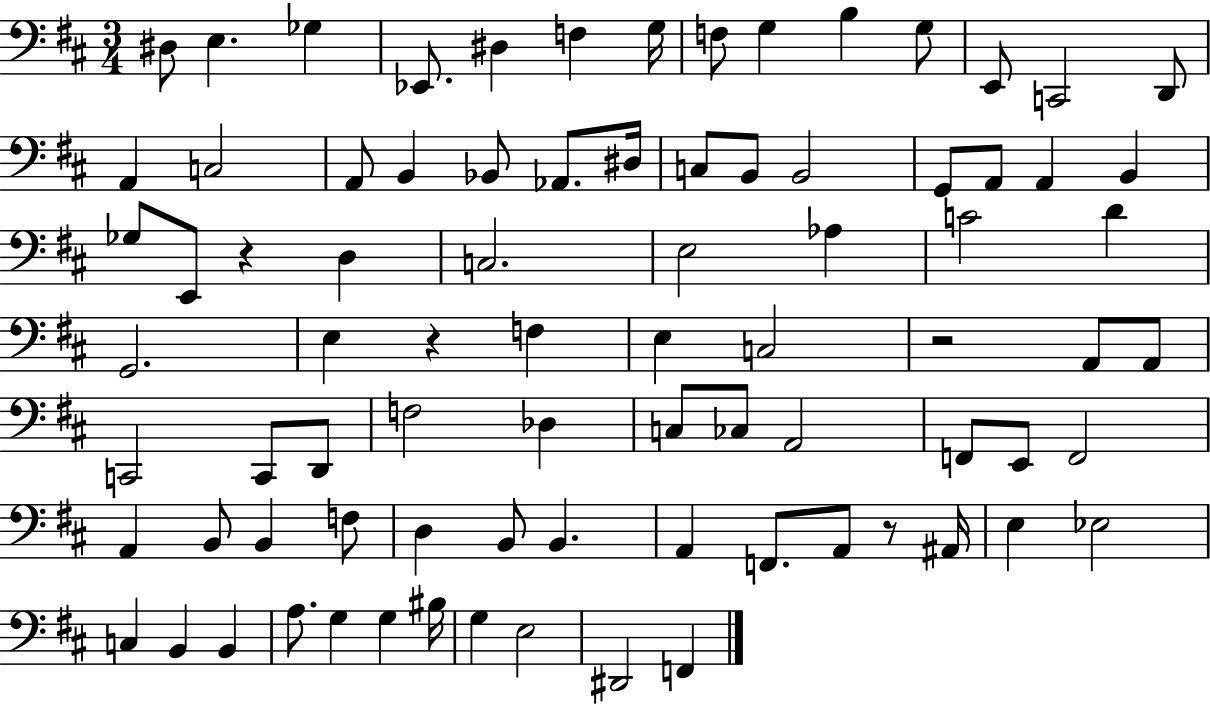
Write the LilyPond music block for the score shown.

{
  \clef bass
  \numericTimeSignature
  \time 3/4
  \key d \major
  dis8 e4. ges4 | ees,8. dis4 f4 g16 | f8 g4 b4 g8 | e,8 c,2 d,8 | \break a,4 c2 | a,8 b,4 bes,8 aes,8. dis16 | c8 b,8 b,2 | g,8 a,8 a,4 b,4 | \break ges8 e,8 r4 d4 | c2. | e2 aes4 | c'2 d'4 | \break g,2. | e4 r4 f4 | e4 c2 | r2 a,8 a,8 | \break c,2 c,8 d,8 | f2 des4 | c8 ces8 a,2 | f,8 e,8 f,2 | \break a,4 b,8 b,4 f8 | d4 b,8 b,4. | a,4 f,8. a,8 r8 ais,16 | e4 ees2 | \break c4 b,4 b,4 | a8. g4 g4 bis16 | g4 e2 | dis,2 f,4 | \break \bar "|."
}